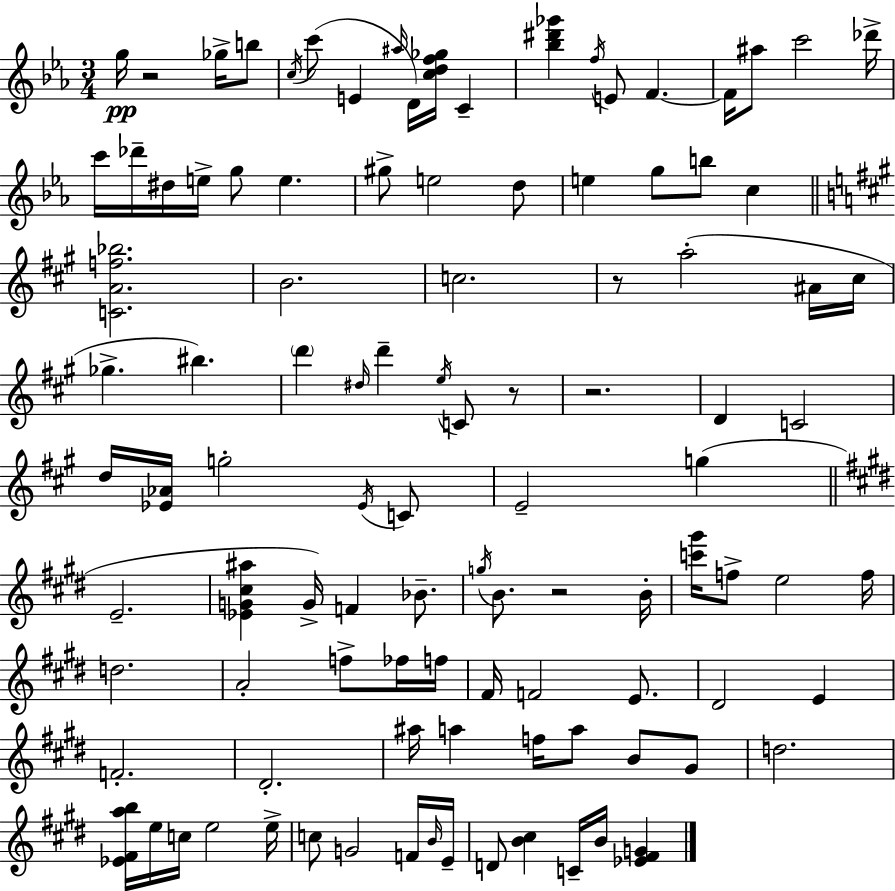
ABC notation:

X:1
T:
M:3/4
L:1/8
K:Cm
!pp!g/2 z4 !accent!_g/2 =b | {/c/2} (c' =E2 {^a/2} D/2) [cdf_g]/2 !tenuto!C2 | [b^d'_g']2 {/f/2} =E F3- | F/2 ^a c'4 !accent!_d'/2 |
c'/2 !tenuto!_d'/2 ^d/2 !accent!=e/2 g =e3 | !accent!^g =e4 d | =e2 g =b c2 ||
K:A
[=CA=f_b]6 | B6 | =c6 | z (.a4 ^A/2 c/2 |
!accent!_g3 ^b3) | d'2 {^d/2} !tenuto!=d'2 {/e/2} =C z | z6 | D2 =C4 |
d/2 [_E_A]/2 .=g4 {/_E/2} =C | !tenuto!E4 (=g2 ||
K:E
!tenuto!E6 | [_E=Gc^a]2 !accent!=G/2) =F2 !tenuto!_B3/2 | {/=g/2} B3/2 z4 .B/2 | [=c'g']/2 !accent!=f e4 =f/2 |
=d6 | .A4 !accent!=f _f/2 =f/2 | F/2 =F4 E3/2 | D4 E2 |
.=F6 | .D6 | ^a/2 =a2 =f/2 =a B G | =d6 |
[_EFab]/2 =e/2 =c/2 =e4 !accent!=e/2 | =c =G4 =F/2 {B/2} !tenuto!E/2 | =D [Bc]2 !tenuto!=C/2 B/2 [_EF=G]2 |]